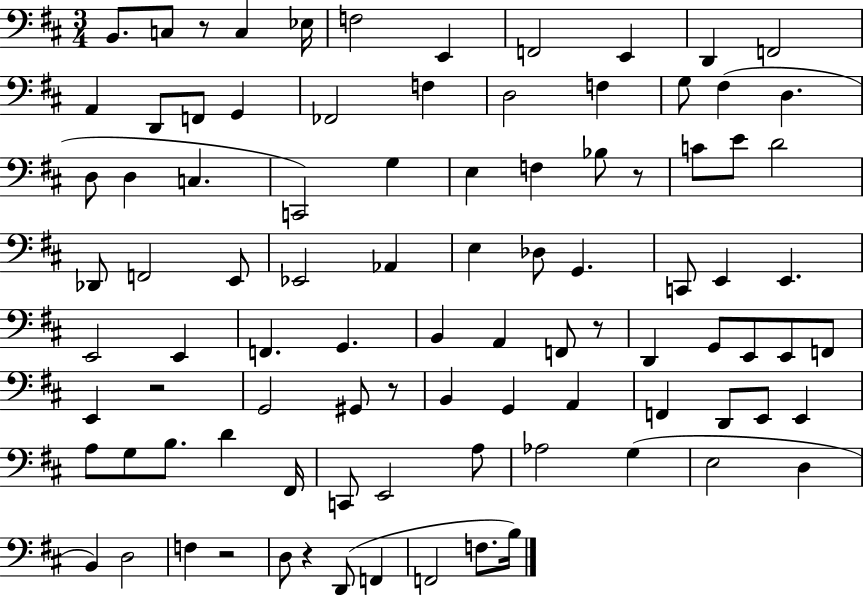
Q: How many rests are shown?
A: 7